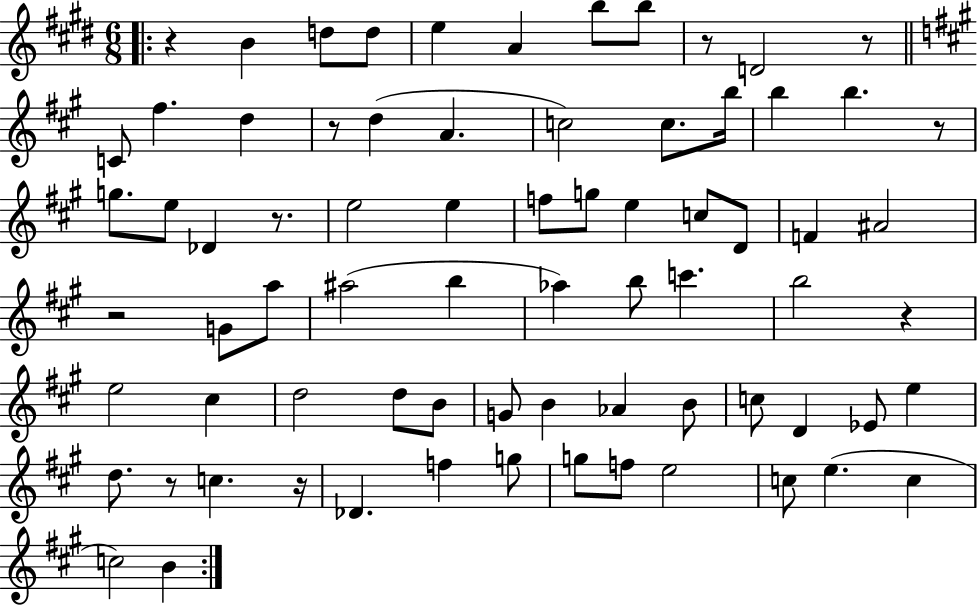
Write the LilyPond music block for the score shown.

{
  \clef treble
  \numericTimeSignature
  \time 6/8
  \key e \major
  \repeat volta 2 { \bar ".|:" r4 b'4 d''8 d''8 | e''4 a'4 b''8 b''8 | r8 d'2 r8 | \bar "||" \break \key a \major c'8 fis''4. d''4 | r8 d''4( a'4. | c''2) c''8. b''16 | b''4 b''4. r8 | \break g''8. e''8 des'4 r8. | e''2 e''4 | f''8 g''8 e''4 c''8 d'8 | f'4 ais'2 | \break r2 g'8 a''8 | ais''2( b''4 | aes''4) b''8 c'''4. | b''2 r4 | \break e''2 cis''4 | d''2 d''8 b'8 | g'8 b'4 aes'4 b'8 | c''8 d'4 ees'8 e''4 | \break d''8. r8 c''4. r16 | des'4. f''4 g''8 | g''8 f''8 e''2 | c''8 e''4.( c''4 | \break c''2) b'4 | }
}